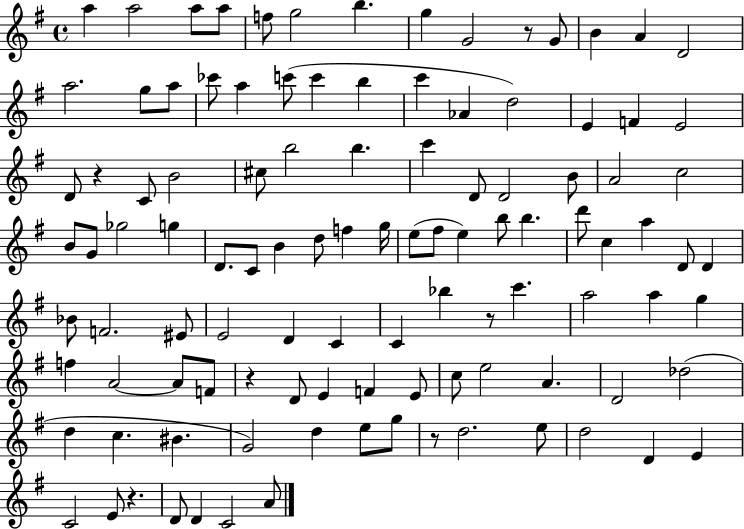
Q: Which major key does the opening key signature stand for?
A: G major